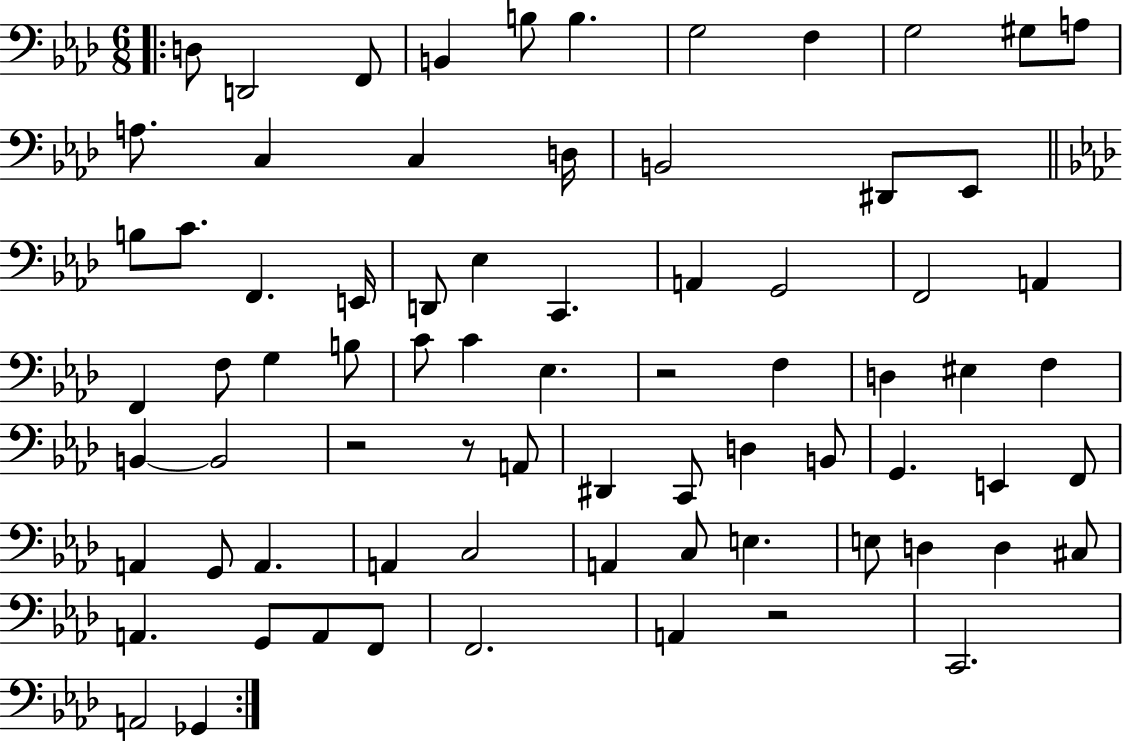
{
  \clef bass
  \numericTimeSignature
  \time 6/8
  \key aes \major
  \repeat volta 2 { \bar ".|:" d8 d,2 f,8 | b,4 b8 b4. | g2 f4 | g2 gis8 a8 | \break a8. c4 c4 d16 | b,2 dis,8 ees,8 | \bar "||" \break \key aes \major b8 c'8. f,4. e,16 | d,8 ees4 c,4. | a,4 g,2 | f,2 a,4 | \break f,4 f8 g4 b8 | c'8 c'4 ees4. | r2 f4 | d4 eis4 f4 | \break b,4~ b,2 | r2 r8 a,8 | dis,4 c,8 d4 b,8 | g,4. e,4 f,8 | \break a,4 g,8 a,4. | a,4 c2 | a,4 c8 e4. | e8 d4 d4 cis8 | \break a,4. g,8 a,8 f,8 | f,2. | a,4 r2 | c,2. | \break a,2 ges,4 | }
}